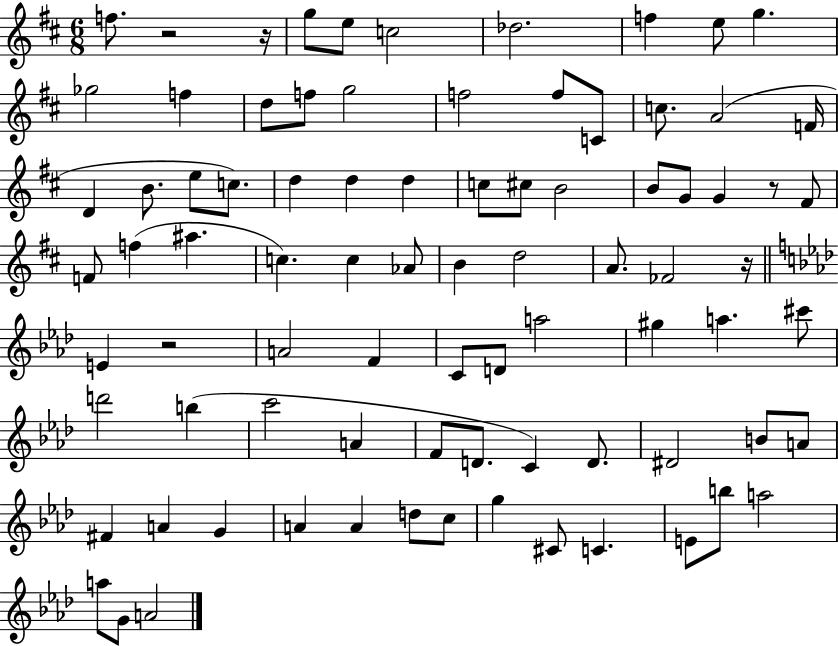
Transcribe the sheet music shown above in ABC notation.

X:1
T:
M:6/8
L:1/8
K:D
=f3/2 z4 z/2 | g e =c4 | _d6 | =f2 e g3 |
_g4 =f2 | d =f g4 | =f4 =f =C | =c3/2 (A4 =F/2 |
D2 B3/2 e =c3/2) | d2 d2 d2 | =c ^c B4 | B G G2 z F |
=F (=f2 ^a3 | =c3) =c2 _A | B2 d4 | A3/2 _F4 z/2 ||
K:Ab
=E2 z4 | =A4 F2 | C =D =a4 | ^g2 =a3 ^c' |
=d'4 (=b2 | c'4 =A2 | F =D3/2 C2) =D3/2 | ^D4 =B =A |
^F2 =A2 G2 | =A2 =A2 =d c | g2 ^C =C3 | =E =b =a4 |
=a G =A4 |]